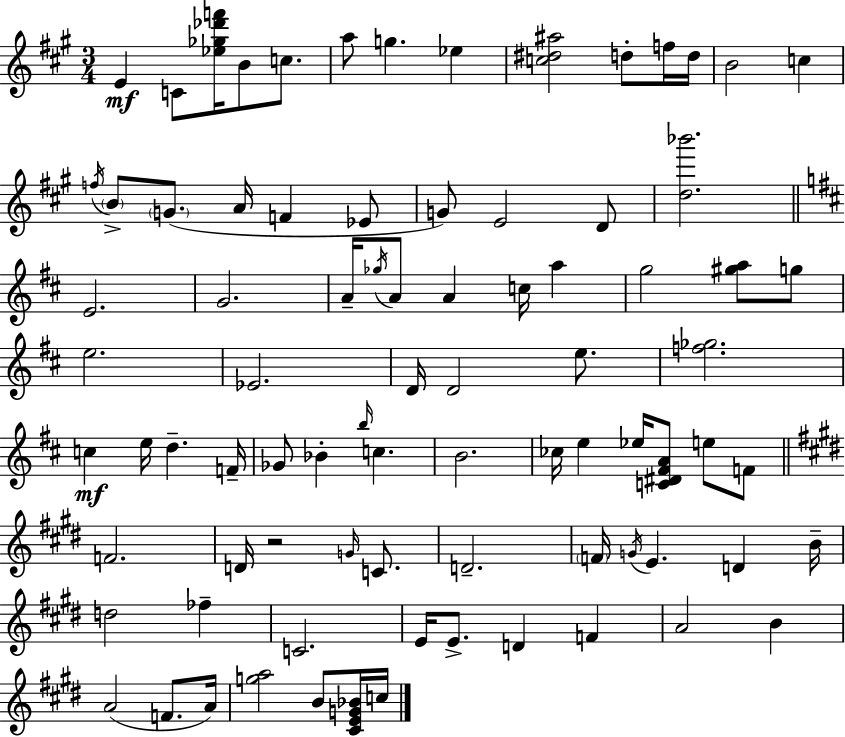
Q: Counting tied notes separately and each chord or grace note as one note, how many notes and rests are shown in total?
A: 83